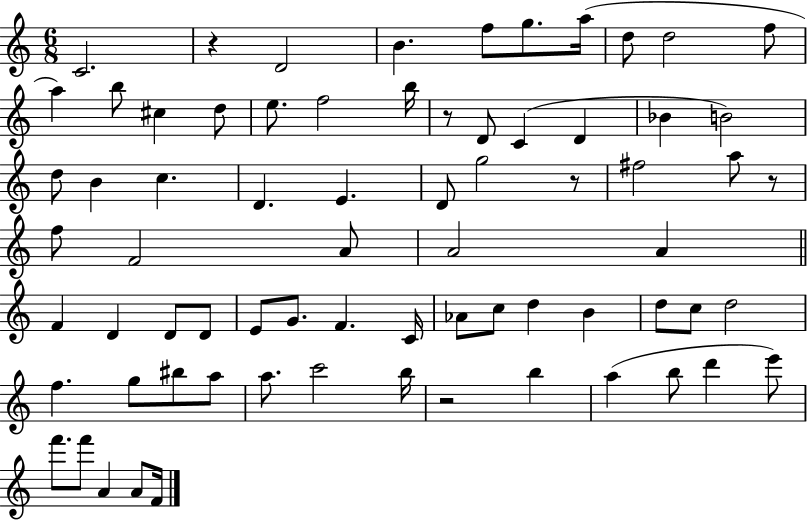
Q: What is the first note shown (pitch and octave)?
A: C4